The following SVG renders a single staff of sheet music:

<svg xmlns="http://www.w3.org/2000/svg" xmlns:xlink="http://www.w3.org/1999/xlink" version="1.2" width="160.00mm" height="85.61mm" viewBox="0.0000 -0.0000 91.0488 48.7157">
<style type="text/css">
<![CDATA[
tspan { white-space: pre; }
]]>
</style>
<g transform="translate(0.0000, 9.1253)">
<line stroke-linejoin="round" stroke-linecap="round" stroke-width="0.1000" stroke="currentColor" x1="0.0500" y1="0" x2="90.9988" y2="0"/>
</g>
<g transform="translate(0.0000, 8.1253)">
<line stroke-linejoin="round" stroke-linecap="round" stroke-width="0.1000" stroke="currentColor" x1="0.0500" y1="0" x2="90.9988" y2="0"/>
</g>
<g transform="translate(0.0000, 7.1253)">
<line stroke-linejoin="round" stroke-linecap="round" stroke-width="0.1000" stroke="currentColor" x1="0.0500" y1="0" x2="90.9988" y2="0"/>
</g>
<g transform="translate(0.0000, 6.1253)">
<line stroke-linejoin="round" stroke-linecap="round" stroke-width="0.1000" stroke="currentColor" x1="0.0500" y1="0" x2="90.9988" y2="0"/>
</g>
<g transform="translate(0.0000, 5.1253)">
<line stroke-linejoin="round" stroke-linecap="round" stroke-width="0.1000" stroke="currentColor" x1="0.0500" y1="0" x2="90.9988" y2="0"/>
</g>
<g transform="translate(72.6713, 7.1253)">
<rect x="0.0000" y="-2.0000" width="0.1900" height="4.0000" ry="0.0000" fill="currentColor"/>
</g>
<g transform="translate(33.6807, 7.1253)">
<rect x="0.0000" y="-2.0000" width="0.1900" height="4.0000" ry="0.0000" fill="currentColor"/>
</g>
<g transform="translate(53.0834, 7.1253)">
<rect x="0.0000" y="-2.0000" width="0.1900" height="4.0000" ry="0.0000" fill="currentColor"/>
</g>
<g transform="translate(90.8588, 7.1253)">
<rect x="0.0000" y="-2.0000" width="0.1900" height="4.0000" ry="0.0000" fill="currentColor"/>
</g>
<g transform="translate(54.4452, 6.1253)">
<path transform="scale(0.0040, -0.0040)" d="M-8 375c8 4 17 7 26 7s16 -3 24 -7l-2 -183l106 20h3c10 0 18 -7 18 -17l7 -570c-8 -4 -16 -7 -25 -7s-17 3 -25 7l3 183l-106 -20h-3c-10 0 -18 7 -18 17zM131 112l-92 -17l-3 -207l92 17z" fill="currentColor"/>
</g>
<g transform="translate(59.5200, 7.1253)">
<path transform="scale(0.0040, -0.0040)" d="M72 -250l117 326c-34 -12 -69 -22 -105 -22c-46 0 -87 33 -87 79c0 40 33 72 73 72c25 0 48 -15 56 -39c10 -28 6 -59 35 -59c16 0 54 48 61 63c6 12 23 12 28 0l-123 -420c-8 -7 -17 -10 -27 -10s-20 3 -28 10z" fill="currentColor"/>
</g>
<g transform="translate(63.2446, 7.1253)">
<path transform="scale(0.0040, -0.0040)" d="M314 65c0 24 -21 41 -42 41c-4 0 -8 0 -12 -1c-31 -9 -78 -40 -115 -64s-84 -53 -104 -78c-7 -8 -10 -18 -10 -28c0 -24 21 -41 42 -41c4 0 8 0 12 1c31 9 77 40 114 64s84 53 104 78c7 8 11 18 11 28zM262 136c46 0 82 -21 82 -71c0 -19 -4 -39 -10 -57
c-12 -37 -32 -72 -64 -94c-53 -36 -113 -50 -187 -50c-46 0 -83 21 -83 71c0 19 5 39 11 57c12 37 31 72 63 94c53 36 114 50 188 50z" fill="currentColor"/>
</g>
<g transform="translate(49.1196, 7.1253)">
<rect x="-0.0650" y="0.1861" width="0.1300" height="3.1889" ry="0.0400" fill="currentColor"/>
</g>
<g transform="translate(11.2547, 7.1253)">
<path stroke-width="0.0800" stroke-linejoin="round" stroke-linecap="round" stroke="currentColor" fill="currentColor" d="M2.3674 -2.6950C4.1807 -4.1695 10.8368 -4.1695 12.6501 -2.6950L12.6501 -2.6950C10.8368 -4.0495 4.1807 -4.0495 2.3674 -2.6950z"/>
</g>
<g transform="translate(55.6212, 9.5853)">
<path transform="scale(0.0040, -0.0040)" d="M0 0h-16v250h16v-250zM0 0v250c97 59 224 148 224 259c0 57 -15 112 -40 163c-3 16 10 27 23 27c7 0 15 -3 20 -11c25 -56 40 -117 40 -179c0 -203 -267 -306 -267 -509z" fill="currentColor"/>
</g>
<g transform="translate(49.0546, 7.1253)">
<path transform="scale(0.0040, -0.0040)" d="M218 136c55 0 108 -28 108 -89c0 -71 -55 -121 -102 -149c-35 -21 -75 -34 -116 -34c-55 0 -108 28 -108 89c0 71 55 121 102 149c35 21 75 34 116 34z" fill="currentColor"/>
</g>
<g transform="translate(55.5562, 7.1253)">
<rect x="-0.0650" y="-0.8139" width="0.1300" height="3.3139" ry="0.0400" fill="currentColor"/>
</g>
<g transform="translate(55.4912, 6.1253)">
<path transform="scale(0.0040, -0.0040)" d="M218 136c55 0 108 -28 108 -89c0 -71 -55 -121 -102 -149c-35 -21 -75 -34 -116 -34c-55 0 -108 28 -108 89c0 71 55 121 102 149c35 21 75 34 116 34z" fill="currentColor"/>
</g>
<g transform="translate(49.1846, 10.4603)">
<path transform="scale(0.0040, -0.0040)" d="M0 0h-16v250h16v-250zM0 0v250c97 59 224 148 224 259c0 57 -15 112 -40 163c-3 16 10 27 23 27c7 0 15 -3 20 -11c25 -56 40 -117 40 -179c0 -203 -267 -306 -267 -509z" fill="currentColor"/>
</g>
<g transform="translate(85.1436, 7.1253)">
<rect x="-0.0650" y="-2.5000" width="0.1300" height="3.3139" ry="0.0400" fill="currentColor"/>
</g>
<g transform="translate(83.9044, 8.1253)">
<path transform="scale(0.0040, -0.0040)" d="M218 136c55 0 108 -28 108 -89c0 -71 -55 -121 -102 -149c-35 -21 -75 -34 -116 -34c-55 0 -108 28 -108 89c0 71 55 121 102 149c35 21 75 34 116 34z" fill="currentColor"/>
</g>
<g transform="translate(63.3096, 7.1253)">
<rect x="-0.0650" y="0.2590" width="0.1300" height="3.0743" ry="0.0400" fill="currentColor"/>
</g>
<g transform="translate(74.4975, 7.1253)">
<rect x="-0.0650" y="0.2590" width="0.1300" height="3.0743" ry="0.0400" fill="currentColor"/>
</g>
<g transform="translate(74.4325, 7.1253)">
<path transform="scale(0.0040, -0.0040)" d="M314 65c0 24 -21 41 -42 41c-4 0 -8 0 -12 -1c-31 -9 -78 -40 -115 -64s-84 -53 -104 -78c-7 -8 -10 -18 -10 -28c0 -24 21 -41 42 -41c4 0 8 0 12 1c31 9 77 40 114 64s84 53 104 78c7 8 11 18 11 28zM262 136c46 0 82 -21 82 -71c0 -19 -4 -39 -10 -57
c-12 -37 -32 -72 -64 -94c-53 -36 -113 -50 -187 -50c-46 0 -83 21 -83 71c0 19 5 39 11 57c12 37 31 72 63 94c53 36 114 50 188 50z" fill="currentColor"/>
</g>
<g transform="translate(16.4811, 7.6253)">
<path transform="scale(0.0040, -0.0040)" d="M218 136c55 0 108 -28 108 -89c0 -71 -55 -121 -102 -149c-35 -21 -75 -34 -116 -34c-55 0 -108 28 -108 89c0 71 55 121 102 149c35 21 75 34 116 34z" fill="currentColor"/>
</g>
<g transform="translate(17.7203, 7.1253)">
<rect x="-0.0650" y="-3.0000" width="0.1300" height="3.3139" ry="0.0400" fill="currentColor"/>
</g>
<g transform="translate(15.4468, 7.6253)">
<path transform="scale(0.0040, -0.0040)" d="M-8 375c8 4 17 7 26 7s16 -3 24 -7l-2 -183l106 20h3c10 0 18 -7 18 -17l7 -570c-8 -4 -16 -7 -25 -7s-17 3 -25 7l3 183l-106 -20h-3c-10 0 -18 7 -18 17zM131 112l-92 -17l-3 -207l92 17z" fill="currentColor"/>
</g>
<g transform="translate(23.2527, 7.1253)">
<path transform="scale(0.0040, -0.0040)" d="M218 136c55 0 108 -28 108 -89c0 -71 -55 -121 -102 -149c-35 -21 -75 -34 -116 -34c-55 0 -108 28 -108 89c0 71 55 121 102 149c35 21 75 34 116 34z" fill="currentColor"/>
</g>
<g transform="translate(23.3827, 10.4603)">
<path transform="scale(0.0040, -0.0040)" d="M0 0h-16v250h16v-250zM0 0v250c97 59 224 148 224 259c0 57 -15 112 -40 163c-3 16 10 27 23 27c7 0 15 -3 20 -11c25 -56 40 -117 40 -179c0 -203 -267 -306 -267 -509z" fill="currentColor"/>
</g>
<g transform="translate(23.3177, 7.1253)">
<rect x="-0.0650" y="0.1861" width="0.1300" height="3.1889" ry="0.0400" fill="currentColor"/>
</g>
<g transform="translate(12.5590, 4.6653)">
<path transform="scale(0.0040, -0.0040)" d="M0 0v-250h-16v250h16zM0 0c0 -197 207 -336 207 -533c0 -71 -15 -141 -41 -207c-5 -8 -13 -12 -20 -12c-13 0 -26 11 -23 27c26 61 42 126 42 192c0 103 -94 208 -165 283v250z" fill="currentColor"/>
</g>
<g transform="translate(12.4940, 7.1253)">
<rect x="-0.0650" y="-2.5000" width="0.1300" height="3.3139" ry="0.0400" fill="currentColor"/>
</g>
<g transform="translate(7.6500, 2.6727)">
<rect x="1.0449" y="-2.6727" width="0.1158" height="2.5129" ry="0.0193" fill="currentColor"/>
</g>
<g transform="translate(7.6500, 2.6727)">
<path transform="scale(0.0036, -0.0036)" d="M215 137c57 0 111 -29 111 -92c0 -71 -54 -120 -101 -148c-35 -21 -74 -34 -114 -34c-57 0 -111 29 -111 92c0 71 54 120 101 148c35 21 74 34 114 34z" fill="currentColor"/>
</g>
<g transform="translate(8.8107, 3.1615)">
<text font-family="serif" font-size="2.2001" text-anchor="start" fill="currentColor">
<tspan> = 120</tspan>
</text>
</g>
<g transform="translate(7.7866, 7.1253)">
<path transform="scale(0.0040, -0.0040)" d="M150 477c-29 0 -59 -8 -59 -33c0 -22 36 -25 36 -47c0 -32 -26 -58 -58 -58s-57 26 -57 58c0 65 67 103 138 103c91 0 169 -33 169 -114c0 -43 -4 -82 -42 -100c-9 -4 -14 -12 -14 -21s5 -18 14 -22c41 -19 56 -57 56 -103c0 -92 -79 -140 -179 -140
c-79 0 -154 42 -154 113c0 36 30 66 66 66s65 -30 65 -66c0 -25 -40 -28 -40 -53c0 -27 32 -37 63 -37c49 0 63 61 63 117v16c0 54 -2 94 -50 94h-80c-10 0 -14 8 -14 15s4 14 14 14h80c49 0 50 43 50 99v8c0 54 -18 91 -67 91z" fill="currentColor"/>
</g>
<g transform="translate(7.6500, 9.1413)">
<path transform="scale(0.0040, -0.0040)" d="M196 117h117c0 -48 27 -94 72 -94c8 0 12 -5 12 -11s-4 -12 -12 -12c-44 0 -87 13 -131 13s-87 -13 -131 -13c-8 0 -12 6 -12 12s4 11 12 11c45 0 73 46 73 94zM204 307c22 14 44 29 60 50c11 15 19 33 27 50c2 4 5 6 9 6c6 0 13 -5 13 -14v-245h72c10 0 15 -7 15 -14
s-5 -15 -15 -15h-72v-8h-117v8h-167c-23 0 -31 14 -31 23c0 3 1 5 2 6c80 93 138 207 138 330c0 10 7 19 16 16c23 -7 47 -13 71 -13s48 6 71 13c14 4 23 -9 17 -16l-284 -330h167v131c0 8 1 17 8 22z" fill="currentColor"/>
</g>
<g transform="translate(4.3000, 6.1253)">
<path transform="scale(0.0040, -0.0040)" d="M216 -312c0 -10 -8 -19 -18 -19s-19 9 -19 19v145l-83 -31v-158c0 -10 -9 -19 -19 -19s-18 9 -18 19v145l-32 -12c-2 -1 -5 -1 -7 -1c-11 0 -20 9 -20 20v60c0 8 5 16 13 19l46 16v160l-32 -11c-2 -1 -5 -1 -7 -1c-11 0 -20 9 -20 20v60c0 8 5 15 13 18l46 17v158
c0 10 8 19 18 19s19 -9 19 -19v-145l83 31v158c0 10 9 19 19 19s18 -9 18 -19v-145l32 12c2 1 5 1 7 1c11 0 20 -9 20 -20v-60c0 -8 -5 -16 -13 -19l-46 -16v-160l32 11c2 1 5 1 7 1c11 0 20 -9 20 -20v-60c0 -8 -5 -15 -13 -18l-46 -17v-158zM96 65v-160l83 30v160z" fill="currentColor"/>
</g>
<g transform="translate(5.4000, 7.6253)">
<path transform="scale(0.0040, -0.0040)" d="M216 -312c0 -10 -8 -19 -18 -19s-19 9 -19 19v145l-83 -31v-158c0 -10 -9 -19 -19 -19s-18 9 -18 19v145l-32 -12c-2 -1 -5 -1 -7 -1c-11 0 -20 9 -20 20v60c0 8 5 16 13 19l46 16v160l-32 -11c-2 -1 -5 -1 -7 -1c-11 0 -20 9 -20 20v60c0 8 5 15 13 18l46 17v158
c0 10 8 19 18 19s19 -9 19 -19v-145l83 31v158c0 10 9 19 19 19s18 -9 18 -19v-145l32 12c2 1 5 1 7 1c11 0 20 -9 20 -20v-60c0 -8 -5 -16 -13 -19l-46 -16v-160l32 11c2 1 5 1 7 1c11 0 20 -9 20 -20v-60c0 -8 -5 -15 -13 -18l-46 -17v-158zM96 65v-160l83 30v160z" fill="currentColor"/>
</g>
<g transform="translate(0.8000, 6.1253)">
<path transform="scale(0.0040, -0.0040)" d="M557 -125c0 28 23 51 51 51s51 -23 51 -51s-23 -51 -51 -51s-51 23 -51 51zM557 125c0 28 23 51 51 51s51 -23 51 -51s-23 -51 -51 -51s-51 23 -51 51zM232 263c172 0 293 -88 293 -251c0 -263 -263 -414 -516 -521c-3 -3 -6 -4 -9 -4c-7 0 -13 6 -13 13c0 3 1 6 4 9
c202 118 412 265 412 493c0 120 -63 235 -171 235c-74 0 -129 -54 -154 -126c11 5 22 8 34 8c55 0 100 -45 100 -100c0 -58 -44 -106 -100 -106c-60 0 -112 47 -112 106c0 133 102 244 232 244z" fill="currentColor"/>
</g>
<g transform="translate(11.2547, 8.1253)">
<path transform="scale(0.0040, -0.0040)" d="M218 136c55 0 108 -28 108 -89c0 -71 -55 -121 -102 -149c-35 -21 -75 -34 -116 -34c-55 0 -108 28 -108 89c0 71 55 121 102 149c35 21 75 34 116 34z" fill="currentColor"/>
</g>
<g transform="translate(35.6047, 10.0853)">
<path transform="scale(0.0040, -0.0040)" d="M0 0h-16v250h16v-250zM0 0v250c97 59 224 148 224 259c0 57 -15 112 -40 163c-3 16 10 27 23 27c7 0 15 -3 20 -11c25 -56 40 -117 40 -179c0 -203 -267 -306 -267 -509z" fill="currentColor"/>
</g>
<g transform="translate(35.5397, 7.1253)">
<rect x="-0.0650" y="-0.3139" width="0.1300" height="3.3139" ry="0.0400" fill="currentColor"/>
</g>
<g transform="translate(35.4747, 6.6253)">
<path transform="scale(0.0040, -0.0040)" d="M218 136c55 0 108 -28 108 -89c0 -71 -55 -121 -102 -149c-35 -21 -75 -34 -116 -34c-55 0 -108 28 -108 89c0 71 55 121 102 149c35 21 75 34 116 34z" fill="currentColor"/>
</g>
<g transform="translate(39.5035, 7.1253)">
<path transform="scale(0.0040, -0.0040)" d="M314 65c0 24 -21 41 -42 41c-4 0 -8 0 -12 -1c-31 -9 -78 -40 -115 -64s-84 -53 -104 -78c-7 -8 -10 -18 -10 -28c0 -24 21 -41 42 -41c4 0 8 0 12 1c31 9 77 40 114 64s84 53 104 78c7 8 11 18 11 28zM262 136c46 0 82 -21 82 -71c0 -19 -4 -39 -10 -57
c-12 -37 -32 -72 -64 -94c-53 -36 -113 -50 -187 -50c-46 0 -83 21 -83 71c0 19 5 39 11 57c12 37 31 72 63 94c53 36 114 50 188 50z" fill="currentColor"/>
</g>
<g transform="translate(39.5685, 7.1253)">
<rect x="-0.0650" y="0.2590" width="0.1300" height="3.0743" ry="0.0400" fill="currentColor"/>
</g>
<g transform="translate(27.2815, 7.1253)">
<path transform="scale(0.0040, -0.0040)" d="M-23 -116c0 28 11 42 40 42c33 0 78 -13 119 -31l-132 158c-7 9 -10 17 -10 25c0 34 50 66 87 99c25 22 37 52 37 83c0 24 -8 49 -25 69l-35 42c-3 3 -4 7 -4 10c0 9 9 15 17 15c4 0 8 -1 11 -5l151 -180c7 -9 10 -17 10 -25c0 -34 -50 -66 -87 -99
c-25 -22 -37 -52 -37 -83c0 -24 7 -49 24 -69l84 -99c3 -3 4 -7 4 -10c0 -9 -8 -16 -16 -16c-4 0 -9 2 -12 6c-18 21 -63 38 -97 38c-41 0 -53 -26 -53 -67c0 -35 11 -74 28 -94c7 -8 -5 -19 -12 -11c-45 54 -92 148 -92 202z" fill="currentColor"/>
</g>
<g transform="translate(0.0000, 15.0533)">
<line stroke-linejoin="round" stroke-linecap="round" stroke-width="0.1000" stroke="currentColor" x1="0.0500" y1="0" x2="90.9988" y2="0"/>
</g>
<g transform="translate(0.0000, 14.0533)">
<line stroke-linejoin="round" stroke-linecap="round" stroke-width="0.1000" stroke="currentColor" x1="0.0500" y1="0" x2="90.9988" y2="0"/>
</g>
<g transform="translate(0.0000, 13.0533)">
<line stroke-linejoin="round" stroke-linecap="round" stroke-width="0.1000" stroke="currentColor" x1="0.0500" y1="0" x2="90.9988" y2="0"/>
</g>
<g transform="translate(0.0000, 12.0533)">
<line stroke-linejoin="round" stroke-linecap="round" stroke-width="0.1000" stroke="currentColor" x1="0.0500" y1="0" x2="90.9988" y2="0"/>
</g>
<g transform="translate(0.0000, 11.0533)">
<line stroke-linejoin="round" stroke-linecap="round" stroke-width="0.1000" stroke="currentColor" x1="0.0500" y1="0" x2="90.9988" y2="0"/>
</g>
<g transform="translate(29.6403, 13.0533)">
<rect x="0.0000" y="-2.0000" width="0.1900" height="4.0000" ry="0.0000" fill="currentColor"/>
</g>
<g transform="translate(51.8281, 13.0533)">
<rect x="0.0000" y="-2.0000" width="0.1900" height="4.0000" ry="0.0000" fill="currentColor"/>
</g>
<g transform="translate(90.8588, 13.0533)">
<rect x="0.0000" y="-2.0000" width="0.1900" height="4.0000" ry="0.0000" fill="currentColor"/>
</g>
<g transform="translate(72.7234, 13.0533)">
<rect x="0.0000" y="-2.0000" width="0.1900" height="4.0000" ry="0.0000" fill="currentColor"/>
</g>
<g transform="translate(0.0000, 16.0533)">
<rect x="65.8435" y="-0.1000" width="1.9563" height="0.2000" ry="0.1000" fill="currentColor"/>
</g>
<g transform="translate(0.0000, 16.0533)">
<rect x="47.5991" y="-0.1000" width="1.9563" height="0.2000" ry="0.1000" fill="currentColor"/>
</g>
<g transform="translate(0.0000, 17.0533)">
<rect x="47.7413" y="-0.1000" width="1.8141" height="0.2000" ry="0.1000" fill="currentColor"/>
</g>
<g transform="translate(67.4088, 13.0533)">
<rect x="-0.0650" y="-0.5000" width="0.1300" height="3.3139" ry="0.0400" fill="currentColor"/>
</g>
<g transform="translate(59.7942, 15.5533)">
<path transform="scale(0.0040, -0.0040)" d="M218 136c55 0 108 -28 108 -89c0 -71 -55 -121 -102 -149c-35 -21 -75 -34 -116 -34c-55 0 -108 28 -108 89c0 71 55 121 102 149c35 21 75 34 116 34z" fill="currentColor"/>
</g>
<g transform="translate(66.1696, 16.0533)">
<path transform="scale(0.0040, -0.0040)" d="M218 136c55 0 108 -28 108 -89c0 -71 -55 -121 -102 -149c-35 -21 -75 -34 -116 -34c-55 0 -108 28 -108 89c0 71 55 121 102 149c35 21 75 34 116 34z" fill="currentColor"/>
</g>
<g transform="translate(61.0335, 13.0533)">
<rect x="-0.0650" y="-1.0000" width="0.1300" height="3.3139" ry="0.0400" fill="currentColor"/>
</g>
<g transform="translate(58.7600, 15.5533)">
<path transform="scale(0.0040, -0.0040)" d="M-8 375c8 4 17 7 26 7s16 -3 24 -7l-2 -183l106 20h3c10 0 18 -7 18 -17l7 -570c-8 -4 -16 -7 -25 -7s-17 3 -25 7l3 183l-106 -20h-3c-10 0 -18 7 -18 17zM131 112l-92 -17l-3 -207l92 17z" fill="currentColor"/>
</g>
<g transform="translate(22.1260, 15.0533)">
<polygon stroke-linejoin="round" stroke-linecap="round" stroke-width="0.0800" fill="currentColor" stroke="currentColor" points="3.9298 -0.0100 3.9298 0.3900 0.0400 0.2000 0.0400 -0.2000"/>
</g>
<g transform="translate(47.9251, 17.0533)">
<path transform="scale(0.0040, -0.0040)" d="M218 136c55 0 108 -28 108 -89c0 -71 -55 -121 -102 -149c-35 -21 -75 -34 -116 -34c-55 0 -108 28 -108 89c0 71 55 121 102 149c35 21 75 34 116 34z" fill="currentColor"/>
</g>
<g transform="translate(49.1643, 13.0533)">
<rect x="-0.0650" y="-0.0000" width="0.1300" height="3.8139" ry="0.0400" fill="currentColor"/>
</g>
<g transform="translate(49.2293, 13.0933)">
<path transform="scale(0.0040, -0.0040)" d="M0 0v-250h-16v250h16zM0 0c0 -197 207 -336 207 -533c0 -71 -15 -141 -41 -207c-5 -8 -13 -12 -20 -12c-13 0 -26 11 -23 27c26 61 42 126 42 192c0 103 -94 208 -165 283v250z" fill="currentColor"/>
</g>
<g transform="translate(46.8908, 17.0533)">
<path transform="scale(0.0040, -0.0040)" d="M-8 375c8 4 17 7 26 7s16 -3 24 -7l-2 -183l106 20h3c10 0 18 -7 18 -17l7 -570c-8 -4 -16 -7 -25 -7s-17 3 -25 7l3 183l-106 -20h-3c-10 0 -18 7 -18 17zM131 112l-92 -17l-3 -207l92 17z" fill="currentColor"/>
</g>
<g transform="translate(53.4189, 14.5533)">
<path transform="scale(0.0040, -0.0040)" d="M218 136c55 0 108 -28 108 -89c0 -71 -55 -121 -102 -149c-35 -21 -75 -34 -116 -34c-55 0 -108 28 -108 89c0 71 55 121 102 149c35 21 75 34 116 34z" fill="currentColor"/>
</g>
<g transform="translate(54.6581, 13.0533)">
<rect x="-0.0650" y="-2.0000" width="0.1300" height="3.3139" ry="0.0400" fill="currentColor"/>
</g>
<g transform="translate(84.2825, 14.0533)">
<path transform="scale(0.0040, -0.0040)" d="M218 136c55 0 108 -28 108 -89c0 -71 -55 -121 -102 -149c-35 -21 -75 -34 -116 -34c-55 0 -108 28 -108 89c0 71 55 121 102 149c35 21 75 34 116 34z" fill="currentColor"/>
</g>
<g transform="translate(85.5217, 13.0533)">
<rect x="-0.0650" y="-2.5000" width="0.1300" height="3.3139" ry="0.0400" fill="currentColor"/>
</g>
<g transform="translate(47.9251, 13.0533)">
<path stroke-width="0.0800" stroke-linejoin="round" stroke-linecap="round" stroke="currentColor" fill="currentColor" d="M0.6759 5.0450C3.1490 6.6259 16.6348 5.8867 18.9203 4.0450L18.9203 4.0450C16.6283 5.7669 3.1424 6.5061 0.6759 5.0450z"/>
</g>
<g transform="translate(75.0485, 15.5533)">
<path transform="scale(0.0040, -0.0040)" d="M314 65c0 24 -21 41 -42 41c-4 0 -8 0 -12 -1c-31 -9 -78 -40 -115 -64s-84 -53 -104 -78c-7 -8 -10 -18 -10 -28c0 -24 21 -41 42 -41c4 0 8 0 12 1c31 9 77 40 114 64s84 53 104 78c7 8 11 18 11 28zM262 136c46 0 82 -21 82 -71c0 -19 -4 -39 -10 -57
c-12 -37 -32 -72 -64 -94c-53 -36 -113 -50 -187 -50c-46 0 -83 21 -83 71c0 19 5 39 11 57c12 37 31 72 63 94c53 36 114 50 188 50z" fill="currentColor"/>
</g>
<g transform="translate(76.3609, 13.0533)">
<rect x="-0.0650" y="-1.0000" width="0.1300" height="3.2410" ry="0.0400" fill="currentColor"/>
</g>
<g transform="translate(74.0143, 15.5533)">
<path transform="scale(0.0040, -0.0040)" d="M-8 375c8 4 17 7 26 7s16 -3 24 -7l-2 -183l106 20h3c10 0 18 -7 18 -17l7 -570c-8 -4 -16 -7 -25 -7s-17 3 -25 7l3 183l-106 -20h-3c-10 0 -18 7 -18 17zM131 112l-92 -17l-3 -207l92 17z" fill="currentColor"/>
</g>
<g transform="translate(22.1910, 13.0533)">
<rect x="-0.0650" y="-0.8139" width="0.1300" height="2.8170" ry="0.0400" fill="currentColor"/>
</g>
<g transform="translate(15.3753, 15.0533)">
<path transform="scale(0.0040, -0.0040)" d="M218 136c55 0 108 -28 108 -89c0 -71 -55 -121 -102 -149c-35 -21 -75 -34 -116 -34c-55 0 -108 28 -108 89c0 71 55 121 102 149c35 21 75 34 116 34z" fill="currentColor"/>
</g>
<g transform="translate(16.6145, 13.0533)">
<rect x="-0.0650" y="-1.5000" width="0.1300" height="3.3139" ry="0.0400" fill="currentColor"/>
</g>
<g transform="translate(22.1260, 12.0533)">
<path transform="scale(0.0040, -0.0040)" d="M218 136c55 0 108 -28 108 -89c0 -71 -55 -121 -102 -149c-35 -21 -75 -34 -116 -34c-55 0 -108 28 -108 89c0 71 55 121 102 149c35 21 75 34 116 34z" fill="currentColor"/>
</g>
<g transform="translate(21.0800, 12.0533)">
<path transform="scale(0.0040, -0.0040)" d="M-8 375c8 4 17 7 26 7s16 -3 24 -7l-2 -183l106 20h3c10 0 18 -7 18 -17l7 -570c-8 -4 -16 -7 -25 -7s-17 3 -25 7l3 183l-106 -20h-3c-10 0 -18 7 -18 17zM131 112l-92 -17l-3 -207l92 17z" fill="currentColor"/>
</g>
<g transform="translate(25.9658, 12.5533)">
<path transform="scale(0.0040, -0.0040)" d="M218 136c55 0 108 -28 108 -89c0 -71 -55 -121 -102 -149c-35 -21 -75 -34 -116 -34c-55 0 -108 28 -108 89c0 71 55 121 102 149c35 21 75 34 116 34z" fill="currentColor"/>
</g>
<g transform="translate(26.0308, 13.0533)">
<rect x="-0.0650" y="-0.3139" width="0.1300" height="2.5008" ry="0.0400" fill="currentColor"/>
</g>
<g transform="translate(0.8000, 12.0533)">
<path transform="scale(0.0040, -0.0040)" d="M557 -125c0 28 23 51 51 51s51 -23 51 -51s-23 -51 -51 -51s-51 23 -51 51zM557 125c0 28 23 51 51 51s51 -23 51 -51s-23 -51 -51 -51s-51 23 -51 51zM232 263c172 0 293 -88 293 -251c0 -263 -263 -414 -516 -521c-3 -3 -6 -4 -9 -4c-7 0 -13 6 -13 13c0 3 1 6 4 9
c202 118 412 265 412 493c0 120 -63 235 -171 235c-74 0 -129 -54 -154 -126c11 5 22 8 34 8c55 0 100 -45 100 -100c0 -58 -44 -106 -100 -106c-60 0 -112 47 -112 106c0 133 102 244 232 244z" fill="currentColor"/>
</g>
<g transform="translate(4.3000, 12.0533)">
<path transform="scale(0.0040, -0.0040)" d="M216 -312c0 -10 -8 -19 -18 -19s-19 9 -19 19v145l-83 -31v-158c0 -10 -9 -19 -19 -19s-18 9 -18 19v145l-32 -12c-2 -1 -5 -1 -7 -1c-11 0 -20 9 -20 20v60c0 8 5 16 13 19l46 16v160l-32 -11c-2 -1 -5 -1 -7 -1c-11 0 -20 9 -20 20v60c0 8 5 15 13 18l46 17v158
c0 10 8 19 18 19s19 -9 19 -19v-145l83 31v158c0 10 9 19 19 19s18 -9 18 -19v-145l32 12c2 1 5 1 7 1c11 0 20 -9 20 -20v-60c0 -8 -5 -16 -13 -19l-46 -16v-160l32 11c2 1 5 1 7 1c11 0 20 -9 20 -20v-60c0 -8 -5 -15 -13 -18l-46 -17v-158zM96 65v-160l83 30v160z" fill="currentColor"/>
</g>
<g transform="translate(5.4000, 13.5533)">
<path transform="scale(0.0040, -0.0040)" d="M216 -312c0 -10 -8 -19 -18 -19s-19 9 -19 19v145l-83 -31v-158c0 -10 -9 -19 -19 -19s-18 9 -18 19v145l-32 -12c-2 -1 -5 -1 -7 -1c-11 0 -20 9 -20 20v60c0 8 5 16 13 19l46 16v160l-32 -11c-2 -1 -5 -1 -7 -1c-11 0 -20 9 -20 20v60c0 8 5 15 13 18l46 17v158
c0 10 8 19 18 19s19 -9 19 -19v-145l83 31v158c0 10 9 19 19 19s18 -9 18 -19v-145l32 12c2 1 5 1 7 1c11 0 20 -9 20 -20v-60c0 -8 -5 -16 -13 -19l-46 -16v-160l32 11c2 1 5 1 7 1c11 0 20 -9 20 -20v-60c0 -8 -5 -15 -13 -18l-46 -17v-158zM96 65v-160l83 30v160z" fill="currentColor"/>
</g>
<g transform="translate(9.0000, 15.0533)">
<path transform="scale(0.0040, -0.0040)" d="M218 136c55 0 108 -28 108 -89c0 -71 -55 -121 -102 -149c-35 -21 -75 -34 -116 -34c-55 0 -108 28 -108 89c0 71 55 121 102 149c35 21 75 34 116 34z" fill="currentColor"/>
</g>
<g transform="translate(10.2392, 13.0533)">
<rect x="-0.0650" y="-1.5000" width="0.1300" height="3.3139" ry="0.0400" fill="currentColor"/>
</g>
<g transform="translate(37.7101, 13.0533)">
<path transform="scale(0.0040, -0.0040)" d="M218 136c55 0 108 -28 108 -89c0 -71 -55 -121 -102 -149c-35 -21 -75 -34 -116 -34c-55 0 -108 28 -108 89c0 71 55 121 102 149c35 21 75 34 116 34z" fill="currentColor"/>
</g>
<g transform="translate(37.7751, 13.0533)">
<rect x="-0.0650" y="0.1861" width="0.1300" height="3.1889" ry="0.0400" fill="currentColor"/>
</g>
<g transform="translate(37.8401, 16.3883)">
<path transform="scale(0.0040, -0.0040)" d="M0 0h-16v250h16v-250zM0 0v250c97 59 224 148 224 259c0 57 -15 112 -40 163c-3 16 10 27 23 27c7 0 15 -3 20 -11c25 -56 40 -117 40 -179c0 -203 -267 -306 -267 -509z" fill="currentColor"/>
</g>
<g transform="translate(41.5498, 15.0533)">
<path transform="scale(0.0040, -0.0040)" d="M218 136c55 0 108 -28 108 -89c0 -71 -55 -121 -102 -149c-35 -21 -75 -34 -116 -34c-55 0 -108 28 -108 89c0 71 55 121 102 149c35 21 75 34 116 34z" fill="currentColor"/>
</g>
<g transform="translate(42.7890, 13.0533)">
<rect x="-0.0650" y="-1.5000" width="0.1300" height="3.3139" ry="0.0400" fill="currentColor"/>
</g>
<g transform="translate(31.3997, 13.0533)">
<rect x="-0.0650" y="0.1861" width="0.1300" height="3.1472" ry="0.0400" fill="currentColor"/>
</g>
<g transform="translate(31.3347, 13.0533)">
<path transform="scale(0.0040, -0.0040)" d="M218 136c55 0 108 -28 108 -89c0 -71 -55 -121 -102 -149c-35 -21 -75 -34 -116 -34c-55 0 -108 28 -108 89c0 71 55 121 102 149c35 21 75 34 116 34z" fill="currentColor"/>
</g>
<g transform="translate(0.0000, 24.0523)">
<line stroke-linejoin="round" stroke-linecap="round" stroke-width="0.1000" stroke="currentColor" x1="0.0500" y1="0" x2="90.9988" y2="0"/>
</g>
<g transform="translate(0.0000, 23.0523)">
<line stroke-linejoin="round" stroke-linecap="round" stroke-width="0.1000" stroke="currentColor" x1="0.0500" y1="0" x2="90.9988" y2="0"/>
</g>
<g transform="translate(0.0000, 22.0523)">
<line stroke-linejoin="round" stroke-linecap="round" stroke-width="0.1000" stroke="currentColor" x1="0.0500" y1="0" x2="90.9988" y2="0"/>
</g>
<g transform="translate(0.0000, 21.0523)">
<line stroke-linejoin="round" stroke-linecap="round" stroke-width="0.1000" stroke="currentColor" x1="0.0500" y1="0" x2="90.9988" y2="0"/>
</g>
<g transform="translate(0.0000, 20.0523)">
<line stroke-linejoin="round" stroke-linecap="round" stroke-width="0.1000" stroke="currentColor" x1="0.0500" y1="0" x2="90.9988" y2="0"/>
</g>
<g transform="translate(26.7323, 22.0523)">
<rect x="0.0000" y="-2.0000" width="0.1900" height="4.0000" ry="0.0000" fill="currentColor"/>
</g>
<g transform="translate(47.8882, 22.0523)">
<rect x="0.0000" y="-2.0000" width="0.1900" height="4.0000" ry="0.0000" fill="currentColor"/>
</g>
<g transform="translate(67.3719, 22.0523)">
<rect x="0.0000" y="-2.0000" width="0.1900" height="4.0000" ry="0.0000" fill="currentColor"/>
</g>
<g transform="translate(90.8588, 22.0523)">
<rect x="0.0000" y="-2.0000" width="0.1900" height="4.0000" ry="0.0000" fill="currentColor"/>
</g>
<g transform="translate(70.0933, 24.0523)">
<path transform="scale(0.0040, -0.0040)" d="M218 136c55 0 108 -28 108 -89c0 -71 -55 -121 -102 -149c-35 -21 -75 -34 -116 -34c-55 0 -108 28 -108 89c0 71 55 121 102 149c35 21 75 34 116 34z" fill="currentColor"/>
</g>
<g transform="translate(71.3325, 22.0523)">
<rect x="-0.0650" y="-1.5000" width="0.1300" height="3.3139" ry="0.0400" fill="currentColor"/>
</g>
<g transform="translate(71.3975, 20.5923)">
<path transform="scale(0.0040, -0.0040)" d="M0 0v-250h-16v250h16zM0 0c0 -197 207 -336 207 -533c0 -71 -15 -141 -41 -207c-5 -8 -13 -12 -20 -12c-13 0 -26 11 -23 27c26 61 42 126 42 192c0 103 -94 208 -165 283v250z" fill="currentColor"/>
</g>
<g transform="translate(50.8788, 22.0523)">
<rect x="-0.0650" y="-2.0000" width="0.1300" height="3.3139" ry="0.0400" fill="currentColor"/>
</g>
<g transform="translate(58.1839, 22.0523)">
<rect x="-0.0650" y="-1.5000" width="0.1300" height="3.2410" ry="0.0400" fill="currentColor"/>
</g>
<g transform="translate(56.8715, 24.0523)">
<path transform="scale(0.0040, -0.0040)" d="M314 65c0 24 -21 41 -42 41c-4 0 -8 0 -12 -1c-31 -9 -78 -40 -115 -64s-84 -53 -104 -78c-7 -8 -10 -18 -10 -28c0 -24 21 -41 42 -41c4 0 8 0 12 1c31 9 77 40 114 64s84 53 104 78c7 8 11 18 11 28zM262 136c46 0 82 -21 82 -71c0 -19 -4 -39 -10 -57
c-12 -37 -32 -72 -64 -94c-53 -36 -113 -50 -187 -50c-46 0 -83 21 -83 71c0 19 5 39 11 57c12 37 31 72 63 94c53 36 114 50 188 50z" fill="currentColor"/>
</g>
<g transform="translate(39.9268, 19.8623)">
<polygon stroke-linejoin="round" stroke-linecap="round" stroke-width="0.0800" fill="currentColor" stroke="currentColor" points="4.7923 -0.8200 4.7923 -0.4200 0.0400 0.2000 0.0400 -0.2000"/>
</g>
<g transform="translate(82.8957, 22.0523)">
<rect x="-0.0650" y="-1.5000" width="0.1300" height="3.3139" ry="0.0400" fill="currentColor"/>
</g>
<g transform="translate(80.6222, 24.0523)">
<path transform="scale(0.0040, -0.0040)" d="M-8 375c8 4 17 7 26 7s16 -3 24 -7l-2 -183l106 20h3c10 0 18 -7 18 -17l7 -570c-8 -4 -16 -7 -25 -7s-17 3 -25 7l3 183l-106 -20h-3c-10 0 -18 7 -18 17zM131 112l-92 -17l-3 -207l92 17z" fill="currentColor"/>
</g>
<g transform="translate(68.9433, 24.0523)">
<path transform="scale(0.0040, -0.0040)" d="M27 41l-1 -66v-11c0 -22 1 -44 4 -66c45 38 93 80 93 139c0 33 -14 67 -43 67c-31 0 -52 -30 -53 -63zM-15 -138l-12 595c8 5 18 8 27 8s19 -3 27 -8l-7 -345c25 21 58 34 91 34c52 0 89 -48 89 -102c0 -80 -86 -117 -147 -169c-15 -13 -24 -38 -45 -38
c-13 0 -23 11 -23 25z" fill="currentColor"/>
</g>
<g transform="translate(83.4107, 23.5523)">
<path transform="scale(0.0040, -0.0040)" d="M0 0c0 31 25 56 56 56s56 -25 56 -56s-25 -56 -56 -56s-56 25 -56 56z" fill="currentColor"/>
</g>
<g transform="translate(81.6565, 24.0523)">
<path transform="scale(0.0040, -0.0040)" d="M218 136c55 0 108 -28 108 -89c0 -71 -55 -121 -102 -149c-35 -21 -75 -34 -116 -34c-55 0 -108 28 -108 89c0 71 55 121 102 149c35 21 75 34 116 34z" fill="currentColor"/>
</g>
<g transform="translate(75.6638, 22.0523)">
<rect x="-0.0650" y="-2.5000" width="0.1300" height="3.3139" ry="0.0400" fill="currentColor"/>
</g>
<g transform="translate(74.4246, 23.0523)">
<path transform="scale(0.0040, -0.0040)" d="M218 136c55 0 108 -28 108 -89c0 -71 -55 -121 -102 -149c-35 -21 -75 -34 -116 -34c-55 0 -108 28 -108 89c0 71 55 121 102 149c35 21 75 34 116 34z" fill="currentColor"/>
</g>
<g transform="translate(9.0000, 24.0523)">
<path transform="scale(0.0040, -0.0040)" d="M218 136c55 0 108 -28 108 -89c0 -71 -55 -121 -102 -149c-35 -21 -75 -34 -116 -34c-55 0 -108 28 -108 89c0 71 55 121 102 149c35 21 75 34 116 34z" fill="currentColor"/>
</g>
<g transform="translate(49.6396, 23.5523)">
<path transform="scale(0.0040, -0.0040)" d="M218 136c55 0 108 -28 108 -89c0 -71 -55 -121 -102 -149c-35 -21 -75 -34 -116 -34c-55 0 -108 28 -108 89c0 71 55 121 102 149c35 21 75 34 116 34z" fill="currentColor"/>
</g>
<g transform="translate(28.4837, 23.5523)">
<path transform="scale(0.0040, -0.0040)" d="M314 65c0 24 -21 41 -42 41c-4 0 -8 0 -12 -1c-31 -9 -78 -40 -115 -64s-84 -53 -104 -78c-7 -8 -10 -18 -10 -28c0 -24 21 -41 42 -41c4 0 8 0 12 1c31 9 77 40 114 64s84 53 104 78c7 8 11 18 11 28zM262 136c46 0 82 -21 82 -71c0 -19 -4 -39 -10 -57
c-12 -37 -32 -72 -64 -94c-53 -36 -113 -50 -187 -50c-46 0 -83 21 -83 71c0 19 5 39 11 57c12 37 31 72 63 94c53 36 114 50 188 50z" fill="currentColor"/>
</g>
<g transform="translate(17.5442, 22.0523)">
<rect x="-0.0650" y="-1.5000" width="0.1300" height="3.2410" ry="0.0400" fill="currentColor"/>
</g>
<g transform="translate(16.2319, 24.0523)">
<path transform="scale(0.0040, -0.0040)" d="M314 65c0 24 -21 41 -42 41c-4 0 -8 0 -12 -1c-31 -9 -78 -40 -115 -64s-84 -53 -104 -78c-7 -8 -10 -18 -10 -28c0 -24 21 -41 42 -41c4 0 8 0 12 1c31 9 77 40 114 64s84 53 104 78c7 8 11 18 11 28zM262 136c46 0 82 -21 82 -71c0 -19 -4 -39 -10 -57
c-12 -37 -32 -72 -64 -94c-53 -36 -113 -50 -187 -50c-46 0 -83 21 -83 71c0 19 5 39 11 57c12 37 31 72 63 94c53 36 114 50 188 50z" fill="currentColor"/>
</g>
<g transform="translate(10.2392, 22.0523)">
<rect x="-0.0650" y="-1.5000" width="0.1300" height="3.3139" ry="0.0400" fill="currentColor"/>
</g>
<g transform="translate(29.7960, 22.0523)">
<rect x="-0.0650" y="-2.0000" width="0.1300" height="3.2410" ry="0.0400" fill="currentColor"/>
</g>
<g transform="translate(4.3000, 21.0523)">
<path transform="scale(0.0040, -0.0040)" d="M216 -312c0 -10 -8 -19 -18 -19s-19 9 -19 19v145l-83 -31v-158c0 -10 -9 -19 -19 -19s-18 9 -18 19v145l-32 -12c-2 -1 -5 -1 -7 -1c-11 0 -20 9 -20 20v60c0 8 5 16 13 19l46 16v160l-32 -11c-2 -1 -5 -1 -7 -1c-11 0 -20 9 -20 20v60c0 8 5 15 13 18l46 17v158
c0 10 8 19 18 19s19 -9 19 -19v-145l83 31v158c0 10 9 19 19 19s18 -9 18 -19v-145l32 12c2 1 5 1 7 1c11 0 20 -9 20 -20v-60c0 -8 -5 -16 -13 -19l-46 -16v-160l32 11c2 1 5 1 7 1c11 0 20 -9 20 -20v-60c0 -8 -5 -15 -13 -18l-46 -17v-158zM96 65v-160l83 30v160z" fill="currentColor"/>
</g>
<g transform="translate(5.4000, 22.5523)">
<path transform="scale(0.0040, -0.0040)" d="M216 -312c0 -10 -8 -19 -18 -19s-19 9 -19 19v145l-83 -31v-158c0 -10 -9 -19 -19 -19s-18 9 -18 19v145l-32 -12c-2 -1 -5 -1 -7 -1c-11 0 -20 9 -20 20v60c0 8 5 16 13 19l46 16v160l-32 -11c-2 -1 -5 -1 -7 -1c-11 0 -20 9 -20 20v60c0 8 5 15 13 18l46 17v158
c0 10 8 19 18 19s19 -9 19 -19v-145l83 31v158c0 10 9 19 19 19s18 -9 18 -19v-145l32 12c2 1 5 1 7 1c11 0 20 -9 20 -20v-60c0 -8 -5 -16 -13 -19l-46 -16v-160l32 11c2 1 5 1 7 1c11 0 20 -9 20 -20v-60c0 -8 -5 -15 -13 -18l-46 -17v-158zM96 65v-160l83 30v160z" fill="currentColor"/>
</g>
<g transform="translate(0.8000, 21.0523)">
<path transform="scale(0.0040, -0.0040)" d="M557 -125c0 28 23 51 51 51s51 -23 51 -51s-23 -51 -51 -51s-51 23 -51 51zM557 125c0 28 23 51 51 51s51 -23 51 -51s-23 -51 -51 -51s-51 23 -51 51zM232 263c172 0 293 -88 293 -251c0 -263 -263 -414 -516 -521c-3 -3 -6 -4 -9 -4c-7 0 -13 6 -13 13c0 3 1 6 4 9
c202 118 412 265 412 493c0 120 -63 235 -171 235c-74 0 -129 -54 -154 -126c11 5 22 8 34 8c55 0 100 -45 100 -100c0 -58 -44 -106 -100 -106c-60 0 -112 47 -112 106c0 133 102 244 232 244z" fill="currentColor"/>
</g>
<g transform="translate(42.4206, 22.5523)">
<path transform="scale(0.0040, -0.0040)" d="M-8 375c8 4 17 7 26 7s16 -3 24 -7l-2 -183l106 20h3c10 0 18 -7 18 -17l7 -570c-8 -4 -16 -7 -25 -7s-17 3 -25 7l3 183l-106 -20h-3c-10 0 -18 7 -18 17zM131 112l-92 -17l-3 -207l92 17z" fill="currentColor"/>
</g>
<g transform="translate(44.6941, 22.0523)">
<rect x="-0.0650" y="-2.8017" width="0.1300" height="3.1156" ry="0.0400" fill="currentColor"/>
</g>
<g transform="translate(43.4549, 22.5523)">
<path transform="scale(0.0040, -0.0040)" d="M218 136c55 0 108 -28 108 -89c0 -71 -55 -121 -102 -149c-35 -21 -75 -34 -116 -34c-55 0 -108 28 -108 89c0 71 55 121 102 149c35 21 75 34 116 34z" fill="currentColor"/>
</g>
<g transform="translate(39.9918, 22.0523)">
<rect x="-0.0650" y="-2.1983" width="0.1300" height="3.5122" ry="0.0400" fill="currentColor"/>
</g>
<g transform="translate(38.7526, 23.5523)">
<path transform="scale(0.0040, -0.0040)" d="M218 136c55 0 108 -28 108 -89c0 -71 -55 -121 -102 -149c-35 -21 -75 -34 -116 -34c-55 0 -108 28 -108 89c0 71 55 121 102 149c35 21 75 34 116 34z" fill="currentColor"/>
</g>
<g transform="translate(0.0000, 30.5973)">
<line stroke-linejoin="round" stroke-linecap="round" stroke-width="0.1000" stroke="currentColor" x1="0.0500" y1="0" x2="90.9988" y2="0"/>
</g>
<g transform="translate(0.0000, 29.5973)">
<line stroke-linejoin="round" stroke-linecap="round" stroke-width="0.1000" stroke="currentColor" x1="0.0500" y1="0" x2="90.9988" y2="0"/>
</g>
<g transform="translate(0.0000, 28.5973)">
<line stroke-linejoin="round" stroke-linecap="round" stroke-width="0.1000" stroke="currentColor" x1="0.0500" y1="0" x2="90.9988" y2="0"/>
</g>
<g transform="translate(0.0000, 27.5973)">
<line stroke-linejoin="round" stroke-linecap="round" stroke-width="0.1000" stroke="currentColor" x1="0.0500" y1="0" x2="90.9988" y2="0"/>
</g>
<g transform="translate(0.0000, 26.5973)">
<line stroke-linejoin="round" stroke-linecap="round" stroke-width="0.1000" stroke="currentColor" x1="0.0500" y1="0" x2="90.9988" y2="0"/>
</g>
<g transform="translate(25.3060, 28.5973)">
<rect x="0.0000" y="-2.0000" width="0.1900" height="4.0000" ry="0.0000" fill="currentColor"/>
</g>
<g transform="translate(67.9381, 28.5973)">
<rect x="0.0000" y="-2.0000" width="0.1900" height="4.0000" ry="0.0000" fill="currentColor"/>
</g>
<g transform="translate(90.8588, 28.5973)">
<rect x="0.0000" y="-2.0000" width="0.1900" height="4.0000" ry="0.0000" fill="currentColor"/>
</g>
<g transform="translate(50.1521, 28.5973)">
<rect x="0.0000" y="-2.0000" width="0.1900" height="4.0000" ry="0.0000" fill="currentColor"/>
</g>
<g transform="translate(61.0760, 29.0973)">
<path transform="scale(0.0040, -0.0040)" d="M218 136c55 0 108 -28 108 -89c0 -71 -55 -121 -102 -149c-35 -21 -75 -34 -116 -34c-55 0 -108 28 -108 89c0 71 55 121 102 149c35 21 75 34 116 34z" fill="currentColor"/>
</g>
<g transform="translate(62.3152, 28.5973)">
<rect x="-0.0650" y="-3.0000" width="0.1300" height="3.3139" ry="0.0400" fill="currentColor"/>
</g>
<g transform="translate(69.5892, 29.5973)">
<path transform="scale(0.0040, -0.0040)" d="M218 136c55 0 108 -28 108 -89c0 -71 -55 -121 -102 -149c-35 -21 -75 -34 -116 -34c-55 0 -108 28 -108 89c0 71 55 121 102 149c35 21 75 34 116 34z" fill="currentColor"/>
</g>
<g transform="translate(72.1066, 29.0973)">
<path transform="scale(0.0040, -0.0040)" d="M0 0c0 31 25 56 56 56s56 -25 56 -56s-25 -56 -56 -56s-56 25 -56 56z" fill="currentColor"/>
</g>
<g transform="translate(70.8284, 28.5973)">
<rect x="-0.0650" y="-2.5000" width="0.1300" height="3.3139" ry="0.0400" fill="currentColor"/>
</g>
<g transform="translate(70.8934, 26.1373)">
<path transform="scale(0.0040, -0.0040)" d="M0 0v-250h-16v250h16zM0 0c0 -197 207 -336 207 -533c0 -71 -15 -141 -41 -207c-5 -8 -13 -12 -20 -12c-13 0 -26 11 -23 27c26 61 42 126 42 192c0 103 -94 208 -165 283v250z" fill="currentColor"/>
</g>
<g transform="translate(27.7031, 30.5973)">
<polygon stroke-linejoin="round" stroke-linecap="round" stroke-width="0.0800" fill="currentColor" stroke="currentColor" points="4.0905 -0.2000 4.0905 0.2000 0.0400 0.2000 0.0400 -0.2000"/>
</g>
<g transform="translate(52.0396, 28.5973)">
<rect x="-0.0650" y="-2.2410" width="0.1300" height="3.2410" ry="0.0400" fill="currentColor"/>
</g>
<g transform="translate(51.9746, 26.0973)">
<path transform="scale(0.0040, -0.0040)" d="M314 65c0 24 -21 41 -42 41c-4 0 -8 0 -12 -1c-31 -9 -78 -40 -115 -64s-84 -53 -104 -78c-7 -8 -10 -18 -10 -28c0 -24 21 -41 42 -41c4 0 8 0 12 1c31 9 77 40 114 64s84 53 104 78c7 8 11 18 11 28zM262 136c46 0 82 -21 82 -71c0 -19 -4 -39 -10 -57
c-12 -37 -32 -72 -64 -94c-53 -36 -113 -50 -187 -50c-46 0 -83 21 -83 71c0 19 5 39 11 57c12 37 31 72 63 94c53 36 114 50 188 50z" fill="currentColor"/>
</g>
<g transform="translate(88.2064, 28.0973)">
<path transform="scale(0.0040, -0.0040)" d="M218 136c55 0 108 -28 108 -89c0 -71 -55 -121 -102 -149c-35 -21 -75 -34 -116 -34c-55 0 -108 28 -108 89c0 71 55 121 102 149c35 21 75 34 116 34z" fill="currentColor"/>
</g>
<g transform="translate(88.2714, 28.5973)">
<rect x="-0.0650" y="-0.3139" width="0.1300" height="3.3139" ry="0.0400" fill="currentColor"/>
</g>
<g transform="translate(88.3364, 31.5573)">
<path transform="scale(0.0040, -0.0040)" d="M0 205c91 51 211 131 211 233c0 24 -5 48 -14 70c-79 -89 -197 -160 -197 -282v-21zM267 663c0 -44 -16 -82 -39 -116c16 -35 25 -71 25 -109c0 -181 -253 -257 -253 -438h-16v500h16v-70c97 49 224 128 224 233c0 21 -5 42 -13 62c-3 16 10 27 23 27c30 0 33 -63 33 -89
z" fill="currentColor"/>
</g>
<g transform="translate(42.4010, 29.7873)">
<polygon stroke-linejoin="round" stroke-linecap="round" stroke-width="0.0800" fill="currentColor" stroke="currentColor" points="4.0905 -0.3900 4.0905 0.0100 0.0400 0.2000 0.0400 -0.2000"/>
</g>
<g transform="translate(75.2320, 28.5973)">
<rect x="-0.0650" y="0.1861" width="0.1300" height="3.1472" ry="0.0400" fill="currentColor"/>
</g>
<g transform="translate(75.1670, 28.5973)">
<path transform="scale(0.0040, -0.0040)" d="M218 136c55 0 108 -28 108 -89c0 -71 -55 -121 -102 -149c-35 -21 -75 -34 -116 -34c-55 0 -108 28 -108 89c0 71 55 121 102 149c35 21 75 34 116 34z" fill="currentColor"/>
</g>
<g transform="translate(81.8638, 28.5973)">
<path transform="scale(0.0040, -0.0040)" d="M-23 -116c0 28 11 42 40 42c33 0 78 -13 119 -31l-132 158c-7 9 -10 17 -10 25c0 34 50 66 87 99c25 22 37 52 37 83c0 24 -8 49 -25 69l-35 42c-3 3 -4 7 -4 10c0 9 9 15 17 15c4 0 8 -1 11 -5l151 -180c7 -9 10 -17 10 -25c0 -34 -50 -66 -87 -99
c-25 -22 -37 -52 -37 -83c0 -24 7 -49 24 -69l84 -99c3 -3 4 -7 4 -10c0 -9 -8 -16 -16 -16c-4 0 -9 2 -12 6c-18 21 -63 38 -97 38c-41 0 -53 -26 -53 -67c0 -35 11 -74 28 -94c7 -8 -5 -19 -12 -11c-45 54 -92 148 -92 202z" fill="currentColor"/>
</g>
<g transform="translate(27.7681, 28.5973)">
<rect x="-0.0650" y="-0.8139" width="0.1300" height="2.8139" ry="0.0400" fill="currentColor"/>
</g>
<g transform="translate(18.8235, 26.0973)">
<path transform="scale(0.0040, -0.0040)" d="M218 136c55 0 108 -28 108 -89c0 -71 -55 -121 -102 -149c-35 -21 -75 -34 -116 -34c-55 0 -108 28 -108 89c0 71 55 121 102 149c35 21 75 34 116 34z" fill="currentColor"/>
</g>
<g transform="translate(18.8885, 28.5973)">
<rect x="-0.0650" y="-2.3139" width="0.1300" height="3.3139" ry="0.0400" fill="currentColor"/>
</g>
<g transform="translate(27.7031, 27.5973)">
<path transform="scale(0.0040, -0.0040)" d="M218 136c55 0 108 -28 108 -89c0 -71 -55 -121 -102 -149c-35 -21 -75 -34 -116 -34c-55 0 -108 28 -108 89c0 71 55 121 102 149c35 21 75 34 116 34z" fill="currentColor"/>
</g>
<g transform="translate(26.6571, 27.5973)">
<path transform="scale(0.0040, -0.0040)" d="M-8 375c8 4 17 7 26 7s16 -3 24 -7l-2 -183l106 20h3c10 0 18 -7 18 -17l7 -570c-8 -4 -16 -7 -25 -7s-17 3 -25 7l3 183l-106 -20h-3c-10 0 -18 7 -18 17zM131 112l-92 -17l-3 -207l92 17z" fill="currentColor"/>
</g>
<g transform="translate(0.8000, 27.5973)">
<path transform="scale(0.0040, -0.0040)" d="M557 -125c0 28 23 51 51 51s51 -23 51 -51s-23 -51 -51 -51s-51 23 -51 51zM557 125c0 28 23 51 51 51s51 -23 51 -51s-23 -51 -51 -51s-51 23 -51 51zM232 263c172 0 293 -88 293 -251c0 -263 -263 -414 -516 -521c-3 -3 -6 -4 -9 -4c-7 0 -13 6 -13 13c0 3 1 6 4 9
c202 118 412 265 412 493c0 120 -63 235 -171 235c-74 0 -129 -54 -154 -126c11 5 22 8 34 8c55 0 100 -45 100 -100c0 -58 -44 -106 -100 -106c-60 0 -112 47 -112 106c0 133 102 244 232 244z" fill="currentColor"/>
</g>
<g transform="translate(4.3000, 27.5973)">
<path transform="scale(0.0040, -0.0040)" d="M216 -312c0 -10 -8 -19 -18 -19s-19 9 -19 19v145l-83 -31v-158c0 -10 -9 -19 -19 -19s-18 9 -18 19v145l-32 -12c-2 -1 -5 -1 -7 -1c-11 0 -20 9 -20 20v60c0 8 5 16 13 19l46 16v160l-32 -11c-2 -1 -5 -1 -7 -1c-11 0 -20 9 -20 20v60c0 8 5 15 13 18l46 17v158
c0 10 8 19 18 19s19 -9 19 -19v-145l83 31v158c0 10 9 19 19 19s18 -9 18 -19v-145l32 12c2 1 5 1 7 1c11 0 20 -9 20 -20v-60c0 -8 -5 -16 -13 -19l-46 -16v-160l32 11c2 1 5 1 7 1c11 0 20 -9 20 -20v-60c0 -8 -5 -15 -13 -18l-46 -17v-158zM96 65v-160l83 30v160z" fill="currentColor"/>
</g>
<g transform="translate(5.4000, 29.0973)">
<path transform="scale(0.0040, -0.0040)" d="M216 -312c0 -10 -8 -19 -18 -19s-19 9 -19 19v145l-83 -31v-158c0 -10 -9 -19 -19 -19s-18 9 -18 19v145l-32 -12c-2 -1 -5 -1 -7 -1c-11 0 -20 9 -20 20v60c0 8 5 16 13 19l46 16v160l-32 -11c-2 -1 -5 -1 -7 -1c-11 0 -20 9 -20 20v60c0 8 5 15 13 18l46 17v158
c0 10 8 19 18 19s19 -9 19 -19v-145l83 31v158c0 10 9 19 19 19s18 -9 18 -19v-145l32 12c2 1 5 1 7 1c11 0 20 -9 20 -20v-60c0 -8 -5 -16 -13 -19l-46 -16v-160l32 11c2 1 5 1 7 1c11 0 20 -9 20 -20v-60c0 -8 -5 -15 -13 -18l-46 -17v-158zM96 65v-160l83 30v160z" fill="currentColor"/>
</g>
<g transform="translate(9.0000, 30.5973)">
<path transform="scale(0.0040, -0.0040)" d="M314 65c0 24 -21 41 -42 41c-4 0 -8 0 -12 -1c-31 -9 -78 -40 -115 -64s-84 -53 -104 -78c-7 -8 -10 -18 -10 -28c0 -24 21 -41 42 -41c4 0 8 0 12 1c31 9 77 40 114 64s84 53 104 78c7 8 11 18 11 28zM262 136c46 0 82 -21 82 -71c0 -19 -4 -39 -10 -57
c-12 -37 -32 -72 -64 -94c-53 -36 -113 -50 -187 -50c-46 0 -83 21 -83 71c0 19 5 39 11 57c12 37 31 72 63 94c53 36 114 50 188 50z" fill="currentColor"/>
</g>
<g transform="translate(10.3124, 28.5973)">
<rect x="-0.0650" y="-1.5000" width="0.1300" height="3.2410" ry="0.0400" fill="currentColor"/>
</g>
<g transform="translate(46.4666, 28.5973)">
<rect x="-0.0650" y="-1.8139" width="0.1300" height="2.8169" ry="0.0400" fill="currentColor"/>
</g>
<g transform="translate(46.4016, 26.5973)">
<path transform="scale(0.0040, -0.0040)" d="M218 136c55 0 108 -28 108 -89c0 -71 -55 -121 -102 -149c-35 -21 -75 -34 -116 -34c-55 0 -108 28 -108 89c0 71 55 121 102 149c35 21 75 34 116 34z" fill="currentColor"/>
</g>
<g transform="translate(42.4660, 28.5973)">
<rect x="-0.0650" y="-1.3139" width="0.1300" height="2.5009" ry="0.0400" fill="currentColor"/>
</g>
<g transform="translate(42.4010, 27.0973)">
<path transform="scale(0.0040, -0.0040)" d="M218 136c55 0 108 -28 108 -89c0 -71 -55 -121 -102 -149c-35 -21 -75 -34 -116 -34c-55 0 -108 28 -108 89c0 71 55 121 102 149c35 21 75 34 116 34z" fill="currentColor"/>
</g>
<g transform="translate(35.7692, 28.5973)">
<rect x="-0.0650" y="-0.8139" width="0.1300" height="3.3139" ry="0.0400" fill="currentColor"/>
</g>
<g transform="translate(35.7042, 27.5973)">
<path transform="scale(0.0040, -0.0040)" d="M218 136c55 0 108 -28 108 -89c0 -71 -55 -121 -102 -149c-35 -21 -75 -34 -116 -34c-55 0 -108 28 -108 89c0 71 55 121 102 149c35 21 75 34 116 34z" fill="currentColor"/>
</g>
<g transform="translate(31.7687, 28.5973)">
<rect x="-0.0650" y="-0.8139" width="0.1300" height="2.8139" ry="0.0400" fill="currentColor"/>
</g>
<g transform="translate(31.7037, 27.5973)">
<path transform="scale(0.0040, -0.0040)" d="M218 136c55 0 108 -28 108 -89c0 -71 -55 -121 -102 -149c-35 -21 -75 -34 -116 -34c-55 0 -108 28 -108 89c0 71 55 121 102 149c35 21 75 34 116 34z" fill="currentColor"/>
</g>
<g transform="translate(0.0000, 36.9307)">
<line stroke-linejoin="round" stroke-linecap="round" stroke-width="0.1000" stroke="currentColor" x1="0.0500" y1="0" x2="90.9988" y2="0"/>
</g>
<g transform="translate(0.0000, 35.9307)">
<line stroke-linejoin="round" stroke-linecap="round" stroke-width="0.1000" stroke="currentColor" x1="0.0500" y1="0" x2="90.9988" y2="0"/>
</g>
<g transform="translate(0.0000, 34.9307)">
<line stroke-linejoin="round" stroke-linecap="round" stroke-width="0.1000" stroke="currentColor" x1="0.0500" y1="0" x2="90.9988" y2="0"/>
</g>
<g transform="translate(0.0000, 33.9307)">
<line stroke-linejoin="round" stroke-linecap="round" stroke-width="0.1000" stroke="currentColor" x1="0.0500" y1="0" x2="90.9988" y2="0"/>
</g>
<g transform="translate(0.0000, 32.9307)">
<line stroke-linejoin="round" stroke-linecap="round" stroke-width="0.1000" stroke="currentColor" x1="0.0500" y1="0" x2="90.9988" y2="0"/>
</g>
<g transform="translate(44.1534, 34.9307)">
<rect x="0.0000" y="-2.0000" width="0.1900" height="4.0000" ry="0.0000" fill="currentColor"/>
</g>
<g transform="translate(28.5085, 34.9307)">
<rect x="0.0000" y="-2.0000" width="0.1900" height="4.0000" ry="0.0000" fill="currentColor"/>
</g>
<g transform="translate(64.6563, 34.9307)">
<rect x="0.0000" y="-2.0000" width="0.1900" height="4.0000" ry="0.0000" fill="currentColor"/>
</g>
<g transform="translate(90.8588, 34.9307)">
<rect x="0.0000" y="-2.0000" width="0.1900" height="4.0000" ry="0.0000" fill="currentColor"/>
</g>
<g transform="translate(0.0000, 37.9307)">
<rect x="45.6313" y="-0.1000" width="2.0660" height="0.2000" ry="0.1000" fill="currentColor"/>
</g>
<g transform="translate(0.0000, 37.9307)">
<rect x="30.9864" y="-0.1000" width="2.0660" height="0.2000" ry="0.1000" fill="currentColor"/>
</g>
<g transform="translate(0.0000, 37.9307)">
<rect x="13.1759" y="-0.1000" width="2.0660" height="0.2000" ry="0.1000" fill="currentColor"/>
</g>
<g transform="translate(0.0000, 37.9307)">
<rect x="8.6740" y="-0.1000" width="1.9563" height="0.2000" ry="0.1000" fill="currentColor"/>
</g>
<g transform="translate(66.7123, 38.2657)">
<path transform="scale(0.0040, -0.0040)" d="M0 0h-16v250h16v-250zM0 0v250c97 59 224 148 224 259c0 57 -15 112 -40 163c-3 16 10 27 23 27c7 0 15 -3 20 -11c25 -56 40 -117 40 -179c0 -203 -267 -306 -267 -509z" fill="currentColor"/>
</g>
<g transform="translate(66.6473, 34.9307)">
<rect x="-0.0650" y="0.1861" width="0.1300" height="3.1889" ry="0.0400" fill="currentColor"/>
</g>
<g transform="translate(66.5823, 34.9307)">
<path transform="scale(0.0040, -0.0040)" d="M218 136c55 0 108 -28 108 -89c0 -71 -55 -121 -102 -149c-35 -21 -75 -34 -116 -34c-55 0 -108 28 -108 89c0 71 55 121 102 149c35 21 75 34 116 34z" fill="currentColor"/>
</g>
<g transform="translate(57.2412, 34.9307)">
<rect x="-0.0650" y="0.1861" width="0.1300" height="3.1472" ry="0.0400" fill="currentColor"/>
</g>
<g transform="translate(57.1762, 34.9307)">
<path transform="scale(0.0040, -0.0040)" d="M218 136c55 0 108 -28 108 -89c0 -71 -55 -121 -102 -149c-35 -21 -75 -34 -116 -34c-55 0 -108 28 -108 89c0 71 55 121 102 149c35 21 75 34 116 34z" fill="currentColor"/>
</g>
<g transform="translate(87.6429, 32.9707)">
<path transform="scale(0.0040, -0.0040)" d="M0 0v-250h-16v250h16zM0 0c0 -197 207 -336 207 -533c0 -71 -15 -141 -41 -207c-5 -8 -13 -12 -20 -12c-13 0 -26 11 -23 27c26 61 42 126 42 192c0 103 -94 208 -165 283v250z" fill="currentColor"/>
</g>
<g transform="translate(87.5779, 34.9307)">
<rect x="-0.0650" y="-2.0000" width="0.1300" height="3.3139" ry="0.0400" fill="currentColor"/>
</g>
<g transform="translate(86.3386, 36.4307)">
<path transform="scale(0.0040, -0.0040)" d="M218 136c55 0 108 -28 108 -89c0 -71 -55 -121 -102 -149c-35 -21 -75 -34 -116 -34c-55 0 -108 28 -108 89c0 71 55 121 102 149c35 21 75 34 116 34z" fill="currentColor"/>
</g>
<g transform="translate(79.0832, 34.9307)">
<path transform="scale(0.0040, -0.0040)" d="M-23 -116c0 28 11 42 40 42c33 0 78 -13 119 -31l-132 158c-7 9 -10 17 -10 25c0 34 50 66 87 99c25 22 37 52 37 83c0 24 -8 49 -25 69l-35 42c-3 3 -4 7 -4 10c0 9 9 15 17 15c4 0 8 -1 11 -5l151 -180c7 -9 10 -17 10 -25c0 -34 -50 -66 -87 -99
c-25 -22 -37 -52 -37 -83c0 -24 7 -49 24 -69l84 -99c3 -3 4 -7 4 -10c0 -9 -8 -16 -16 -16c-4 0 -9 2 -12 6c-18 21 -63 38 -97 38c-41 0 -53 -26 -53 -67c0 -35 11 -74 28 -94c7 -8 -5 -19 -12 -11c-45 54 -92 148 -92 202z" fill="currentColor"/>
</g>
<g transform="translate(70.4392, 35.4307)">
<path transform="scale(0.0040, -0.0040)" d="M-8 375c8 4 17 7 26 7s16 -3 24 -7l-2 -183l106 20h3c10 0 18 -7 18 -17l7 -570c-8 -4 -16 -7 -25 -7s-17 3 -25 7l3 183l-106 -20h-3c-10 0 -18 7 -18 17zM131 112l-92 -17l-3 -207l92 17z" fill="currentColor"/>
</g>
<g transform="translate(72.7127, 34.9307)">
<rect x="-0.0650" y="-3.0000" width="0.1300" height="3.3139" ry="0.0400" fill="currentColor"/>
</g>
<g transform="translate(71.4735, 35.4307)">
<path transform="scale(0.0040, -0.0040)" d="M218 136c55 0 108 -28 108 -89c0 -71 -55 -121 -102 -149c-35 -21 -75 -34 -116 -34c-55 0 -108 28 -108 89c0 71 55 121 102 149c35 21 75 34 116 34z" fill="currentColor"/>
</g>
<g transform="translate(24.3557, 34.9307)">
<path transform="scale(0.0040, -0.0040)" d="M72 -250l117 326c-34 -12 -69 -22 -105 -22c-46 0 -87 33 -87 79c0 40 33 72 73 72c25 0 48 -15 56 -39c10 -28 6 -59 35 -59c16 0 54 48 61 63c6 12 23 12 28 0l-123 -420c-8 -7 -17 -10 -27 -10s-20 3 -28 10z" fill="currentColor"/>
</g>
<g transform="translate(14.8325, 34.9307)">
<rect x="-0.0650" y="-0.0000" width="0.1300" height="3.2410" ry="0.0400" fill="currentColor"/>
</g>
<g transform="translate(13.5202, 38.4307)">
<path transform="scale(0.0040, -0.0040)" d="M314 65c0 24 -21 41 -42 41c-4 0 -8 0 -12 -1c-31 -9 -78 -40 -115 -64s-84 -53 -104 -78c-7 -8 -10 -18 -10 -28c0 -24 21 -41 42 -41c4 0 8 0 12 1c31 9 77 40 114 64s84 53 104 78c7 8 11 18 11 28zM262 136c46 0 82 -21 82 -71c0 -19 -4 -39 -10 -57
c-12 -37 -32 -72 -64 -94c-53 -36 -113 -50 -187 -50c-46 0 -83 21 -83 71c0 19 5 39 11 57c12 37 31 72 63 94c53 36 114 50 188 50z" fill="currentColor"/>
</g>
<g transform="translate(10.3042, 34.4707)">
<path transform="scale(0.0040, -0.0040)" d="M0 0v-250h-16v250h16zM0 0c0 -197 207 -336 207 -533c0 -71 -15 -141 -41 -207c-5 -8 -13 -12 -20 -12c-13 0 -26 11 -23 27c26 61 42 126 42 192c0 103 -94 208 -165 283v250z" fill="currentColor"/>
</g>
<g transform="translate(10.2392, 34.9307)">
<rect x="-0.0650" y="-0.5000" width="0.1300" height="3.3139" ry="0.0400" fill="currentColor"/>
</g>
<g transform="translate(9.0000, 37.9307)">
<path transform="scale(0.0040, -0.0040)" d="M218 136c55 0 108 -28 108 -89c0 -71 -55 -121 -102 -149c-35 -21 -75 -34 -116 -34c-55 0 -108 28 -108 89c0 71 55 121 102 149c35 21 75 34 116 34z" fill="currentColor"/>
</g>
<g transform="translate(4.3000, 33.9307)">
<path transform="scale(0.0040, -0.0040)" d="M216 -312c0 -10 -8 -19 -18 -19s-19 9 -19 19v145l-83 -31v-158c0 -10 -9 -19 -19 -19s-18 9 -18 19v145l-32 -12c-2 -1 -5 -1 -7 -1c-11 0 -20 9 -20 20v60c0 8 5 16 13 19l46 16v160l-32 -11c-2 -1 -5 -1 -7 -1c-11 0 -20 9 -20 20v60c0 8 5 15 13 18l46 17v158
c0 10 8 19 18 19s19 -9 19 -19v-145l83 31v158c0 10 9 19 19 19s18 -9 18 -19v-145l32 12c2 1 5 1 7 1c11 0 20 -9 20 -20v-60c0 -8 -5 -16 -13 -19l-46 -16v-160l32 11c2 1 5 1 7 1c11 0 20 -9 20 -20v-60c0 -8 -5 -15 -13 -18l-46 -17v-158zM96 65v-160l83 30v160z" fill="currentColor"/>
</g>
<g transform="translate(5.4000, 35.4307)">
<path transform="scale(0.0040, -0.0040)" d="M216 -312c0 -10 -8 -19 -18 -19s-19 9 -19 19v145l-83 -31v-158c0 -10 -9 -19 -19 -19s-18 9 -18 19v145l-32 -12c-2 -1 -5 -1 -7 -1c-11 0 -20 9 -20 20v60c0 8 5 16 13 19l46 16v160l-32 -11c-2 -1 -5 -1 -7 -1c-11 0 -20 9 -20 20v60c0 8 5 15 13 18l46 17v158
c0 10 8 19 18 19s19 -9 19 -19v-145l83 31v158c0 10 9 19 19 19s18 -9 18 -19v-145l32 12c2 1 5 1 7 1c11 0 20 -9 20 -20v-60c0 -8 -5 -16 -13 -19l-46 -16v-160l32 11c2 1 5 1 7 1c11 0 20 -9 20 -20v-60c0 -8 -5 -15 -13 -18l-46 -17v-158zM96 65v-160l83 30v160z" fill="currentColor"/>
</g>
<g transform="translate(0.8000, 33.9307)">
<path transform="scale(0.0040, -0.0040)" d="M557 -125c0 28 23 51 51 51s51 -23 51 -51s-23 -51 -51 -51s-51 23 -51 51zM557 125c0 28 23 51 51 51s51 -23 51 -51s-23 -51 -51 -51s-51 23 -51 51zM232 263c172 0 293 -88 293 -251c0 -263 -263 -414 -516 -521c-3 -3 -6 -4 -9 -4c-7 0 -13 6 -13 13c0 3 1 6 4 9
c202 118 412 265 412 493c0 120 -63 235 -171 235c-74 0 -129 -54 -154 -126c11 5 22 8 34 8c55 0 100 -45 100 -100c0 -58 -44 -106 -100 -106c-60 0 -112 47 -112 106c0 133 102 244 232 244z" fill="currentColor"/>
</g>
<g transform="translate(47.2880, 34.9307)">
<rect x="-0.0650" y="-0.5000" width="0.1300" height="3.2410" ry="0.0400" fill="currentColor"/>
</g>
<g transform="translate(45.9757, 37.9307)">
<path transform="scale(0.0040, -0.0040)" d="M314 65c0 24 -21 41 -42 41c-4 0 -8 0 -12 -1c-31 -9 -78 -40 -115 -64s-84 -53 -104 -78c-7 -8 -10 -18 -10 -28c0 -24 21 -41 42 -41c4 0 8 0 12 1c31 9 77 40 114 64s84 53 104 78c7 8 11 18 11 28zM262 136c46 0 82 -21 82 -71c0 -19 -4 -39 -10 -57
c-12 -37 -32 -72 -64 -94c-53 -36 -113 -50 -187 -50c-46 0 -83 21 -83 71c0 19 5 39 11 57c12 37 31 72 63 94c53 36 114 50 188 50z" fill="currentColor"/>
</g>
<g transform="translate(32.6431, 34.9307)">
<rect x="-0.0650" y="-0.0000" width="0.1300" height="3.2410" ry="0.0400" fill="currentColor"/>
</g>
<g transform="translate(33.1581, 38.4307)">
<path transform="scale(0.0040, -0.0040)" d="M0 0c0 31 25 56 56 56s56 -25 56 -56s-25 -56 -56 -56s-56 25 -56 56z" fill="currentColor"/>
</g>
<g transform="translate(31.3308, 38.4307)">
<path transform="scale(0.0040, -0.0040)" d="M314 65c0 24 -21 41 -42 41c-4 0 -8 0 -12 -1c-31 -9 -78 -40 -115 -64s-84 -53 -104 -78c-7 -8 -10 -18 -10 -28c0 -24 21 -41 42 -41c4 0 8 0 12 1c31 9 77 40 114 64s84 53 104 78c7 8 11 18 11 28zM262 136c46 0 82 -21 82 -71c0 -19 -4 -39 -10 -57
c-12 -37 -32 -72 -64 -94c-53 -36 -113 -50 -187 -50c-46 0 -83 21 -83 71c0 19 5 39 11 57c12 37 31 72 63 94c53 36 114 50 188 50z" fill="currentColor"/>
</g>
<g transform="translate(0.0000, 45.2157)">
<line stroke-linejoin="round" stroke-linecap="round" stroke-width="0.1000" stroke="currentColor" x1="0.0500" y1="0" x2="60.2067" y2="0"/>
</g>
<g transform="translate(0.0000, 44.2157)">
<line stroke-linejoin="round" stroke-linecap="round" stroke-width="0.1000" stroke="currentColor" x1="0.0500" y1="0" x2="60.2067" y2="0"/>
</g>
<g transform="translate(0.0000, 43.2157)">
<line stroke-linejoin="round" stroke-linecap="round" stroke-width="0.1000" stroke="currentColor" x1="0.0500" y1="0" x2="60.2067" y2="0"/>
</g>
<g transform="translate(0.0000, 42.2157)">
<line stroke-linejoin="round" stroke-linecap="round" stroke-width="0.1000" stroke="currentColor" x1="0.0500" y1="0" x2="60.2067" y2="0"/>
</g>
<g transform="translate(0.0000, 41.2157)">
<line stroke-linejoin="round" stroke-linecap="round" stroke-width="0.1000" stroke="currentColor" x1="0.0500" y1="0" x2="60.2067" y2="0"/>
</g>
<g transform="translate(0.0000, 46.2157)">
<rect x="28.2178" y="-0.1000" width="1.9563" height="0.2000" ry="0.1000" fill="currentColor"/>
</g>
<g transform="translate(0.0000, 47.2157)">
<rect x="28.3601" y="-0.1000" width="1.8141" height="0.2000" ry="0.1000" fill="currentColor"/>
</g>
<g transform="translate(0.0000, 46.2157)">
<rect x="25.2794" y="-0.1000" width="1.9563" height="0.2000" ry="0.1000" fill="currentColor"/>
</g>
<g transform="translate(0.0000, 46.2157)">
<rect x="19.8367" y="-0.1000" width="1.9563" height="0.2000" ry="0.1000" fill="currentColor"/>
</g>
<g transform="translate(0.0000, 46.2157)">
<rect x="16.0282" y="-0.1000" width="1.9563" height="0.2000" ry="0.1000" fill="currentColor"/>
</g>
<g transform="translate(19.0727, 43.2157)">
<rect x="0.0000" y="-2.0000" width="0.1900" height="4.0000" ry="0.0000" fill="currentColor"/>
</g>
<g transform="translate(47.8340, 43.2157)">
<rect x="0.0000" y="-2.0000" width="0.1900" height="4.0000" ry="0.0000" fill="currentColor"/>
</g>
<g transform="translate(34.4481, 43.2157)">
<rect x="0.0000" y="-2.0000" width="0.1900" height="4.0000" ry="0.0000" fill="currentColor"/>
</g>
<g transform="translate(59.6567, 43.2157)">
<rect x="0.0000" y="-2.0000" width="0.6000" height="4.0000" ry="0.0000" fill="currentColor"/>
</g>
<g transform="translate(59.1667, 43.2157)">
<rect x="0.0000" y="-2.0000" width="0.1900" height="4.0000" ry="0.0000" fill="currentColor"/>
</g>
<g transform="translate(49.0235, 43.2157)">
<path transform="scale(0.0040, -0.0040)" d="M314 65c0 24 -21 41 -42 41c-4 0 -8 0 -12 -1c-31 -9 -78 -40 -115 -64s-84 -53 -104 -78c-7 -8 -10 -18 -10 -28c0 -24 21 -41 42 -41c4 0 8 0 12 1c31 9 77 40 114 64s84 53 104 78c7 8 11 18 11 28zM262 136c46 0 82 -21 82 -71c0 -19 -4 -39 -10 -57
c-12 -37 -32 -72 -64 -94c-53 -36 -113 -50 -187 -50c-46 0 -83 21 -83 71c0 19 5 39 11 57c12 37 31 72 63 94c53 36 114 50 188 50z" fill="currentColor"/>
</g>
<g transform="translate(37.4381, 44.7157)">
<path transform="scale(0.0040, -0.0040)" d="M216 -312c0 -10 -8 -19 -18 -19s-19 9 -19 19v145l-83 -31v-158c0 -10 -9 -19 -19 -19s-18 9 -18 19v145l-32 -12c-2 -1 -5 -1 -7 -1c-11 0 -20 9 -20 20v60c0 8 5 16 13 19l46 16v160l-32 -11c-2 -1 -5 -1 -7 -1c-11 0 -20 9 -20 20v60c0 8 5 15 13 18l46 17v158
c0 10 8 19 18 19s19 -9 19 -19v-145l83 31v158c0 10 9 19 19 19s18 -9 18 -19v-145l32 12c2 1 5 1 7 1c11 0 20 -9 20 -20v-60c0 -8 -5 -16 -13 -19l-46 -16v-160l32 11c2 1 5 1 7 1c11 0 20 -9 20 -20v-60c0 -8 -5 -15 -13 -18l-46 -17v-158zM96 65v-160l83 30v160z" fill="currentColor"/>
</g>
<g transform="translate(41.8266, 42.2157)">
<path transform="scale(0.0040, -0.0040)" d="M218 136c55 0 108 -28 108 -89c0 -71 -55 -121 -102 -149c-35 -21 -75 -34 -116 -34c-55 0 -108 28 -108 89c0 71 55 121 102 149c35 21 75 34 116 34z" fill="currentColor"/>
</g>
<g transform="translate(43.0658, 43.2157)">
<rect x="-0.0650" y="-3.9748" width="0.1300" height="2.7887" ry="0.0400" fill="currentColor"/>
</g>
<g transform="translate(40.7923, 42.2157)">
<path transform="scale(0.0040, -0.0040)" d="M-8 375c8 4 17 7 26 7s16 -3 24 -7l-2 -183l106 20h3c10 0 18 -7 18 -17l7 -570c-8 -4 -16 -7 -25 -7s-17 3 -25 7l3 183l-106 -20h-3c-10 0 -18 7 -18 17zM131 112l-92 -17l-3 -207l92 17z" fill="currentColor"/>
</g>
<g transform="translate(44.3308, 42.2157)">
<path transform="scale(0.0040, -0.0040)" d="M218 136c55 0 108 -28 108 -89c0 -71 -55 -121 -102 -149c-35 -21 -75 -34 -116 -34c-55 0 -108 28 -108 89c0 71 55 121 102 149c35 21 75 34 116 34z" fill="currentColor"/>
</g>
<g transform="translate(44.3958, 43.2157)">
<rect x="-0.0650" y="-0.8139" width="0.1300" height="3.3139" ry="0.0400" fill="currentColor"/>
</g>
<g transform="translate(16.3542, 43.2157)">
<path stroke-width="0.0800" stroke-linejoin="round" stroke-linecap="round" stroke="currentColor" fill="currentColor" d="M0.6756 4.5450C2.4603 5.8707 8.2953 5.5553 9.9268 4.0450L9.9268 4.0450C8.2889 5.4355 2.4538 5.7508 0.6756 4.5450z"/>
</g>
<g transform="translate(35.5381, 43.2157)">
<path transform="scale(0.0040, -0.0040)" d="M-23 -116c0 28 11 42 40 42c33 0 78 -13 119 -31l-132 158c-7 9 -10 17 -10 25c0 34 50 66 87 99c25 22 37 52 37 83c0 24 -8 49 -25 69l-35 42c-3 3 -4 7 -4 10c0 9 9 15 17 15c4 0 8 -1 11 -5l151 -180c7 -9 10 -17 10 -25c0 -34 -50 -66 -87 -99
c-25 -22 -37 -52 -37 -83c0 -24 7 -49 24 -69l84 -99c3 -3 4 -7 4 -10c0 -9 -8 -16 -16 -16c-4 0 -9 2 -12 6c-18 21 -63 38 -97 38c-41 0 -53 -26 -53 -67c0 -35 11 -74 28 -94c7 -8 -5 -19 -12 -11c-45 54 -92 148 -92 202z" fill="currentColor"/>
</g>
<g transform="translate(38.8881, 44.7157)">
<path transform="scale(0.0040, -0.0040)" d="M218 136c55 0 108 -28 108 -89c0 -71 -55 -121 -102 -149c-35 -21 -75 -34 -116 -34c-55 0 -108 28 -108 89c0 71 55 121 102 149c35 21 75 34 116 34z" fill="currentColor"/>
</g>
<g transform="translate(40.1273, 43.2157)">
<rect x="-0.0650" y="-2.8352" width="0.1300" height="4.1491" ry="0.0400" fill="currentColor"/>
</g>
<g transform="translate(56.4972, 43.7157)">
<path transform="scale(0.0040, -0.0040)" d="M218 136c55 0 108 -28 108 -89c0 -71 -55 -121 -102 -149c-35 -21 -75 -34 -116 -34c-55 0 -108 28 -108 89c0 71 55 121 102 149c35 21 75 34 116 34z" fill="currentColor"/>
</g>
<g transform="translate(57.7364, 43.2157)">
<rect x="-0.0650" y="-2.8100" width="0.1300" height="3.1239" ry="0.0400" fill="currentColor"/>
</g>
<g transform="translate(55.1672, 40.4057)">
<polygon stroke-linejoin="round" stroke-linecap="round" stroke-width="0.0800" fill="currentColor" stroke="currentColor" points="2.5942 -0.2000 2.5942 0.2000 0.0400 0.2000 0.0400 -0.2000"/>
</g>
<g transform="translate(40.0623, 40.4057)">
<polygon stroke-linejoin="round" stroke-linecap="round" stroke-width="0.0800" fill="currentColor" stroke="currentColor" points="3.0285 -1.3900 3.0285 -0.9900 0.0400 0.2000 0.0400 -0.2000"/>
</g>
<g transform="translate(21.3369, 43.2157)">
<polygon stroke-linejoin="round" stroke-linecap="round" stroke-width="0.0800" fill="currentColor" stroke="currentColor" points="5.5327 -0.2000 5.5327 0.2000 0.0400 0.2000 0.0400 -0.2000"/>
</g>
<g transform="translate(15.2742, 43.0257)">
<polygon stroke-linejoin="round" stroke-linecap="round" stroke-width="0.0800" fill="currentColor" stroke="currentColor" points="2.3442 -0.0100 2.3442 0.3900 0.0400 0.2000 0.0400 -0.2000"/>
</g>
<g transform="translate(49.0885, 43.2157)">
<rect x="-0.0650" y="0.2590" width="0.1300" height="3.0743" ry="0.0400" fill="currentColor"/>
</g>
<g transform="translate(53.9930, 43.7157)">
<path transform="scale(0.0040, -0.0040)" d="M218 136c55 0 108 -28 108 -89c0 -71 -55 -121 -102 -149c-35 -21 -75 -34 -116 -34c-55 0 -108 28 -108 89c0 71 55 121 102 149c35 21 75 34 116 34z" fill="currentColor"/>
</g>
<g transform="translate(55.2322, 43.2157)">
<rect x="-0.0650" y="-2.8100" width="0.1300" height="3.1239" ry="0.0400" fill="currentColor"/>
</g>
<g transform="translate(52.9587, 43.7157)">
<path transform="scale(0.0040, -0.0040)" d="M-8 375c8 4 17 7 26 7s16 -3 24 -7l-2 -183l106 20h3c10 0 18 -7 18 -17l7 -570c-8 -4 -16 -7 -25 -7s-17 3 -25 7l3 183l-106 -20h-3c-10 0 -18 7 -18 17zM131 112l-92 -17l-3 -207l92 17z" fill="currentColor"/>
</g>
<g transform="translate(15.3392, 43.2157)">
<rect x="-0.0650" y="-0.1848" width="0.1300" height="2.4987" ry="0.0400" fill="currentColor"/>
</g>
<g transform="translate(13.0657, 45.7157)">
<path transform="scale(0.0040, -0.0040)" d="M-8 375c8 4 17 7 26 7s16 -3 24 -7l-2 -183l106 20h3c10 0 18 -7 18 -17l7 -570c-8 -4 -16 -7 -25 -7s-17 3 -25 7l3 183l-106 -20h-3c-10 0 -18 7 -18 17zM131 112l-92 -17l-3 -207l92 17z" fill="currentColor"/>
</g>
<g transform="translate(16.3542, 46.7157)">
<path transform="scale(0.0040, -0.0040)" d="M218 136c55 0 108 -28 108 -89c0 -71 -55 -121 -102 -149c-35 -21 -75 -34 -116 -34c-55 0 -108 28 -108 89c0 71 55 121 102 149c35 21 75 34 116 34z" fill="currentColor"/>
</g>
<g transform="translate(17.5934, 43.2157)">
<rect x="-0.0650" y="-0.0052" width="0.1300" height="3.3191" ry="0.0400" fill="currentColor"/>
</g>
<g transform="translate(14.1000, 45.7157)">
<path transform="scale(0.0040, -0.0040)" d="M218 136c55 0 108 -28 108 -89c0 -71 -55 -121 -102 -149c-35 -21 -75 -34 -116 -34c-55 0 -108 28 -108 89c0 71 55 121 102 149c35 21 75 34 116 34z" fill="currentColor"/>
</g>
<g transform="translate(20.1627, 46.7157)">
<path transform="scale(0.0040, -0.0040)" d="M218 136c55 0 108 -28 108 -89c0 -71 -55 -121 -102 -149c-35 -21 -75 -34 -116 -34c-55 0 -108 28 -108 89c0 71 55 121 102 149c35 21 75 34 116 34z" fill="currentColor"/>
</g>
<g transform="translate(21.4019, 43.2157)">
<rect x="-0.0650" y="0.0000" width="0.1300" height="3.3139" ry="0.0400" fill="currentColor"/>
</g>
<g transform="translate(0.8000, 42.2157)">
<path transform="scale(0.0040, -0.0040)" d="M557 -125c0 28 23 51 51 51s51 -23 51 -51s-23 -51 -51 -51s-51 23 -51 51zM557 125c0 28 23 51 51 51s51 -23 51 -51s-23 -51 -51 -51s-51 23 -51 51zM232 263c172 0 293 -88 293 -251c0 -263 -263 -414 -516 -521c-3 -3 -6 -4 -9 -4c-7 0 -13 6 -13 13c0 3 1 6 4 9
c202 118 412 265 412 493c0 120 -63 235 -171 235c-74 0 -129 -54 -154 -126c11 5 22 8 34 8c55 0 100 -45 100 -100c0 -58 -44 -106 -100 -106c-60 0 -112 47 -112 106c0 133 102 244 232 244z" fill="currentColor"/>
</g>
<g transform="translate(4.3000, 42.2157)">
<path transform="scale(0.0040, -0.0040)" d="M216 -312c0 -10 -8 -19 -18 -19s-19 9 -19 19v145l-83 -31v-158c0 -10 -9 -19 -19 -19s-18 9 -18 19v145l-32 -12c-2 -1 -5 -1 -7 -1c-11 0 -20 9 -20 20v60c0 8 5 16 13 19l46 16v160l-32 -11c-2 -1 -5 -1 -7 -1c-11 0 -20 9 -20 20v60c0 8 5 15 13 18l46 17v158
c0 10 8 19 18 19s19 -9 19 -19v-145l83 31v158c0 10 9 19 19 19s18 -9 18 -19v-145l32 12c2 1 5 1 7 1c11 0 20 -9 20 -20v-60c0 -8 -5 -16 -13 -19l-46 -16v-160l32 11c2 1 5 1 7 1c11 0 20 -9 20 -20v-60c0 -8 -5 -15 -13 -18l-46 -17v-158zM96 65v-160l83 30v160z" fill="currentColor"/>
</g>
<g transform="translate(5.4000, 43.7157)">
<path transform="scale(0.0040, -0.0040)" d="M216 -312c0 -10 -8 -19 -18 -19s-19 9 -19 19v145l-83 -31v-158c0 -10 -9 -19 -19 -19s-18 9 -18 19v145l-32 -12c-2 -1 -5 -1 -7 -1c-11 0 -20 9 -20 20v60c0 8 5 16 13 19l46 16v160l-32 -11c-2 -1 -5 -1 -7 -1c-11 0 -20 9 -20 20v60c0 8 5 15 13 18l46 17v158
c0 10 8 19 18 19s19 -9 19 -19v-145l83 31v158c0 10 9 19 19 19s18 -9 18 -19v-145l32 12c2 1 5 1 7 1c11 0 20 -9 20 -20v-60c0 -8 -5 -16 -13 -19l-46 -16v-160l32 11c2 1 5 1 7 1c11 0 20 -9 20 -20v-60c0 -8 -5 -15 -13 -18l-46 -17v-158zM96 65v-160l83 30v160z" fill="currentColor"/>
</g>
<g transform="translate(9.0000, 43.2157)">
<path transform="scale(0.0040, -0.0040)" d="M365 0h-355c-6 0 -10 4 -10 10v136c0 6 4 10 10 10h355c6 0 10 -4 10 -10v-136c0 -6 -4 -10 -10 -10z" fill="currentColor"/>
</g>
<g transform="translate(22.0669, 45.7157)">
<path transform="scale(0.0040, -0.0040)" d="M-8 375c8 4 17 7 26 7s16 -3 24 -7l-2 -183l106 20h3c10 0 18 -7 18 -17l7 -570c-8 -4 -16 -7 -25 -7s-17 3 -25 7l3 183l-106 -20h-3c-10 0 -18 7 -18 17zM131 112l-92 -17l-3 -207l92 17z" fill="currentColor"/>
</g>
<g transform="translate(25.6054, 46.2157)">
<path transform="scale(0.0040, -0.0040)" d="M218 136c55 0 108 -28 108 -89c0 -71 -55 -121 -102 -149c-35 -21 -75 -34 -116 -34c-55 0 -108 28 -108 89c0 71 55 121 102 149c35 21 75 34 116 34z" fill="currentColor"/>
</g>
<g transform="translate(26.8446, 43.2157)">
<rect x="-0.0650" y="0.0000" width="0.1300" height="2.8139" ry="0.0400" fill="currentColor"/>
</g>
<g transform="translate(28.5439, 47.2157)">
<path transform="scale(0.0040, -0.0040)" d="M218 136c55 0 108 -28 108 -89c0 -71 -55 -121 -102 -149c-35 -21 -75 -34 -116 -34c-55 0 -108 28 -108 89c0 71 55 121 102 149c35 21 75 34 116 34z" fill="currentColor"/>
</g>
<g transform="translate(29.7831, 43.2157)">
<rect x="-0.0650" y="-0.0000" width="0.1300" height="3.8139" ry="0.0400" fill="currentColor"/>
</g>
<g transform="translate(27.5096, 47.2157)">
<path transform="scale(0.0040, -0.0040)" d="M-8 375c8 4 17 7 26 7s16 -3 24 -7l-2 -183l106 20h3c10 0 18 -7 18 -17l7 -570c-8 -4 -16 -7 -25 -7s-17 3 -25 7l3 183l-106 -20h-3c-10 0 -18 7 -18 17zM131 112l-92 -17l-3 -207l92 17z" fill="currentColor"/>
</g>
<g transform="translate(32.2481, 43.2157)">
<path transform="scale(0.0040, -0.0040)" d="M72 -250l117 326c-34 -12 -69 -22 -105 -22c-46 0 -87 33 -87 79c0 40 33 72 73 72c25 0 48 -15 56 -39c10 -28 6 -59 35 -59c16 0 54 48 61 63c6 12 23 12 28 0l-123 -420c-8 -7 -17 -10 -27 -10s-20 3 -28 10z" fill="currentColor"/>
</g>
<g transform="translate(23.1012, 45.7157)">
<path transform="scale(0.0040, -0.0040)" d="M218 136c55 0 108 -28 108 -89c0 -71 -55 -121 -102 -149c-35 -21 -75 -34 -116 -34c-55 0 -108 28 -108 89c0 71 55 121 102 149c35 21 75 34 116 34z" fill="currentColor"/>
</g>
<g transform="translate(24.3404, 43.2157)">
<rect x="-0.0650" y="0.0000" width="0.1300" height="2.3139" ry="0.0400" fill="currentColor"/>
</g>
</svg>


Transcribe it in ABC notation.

X:1
T:
M:3/4
L:1/8
Q:1/4=120
K:D clef=bass
(B,, =C,2 D,) z2 | E, D,4 D, | =F, z D,4 | D,4 B,,2 |
G,,2 G,,2 =F, E, | D,2 D, G,,2 (=C,, | A,,2 =F,,2 E,,2) | =F,,4 B,,2 |
G,,2 G,,4 | A,,4 A,, =C, | A,,2 G,,4 | _G,, B,,2 =G,,3 |
G,,4 B,2 | =F, =F, =F,2 G, A, | B,4 C,2 | B,,3/2 D,2 z2 E,/2 |
E,, D,,4 z | D,,6 | E,,4 D,2 | D, =C,2 z2 A,, |
z4 =F,, (D,, | D,, =F,, E,,) =C,,2 z | z2 ^A,, =F, =F,2 | D,4 =C, =C, |]